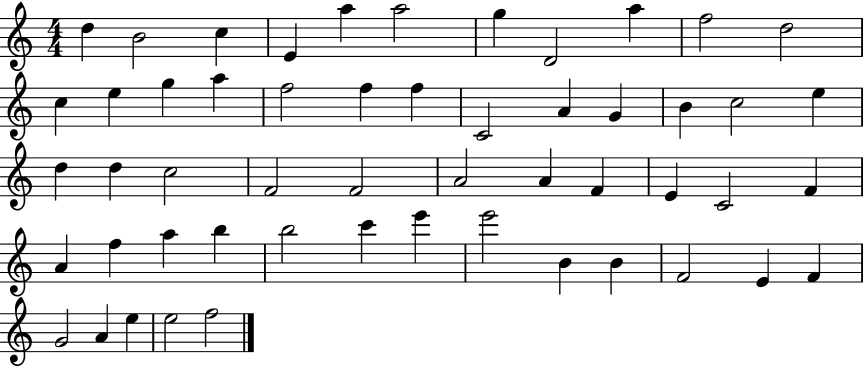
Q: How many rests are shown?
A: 0